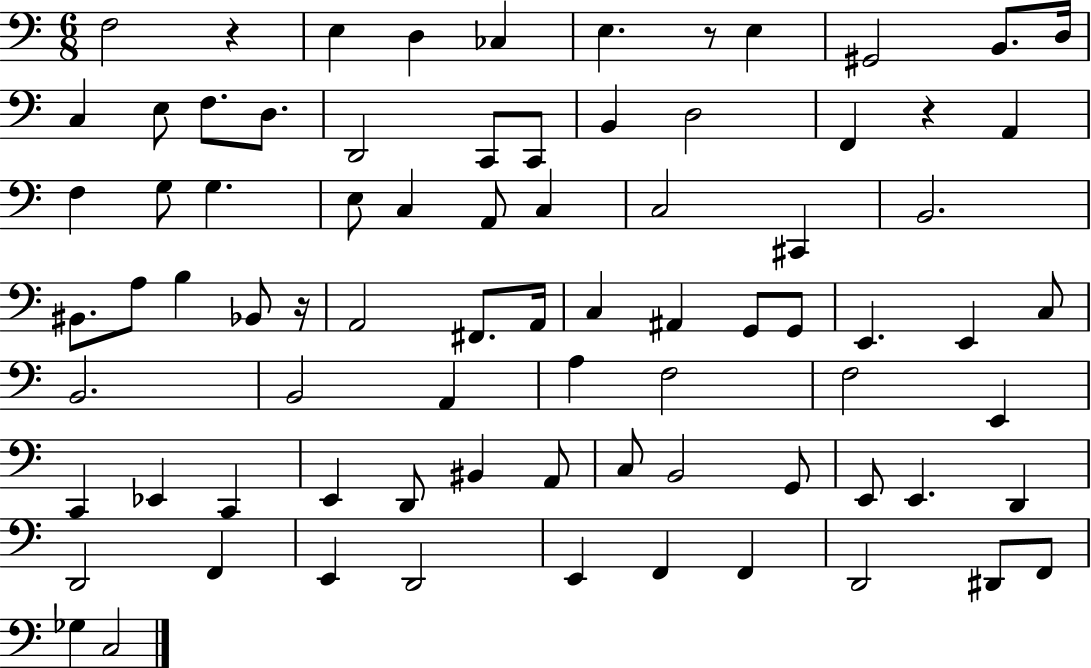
X:1
T:
M:6/8
L:1/8
K:C clef=bass
F,4 z2 | E,2 D,2 _C,2 | E,3 z E,2 | ^G,,4 B,,3/2 D,/2 |
C,2 E, F,3/2 D,3/2 | D,,4 C,, C,, | B,,2 D,4 | F,,2 z2 A,,2 |
F,2 G, G,3 | E, C,2 A,, C,2 | C,4 ^C,,2 | B,,6 |
^B,,3/2 A, =B,2 _B,, z/2 | A,,4 ^F,,3/2 A,,/2 | C,2 ^A,,2 G,, G,, | E,,3 E,,2 C, |
B,,6 | B,,4 A,,2 | A,2 F,4 | F,4 E,,2 |
C,,2 _E,,2 C,,2 | E,,2 D,, ^B,,2 A,, | C, B,,4 G,, | E,, E,,3 D,,2 |
D,,4 F,,2 | E,,2 D,,4 | E,,2 F,,2 F,,2 | D,,4 ^D,, F,, |
_G,2 C,4 |]